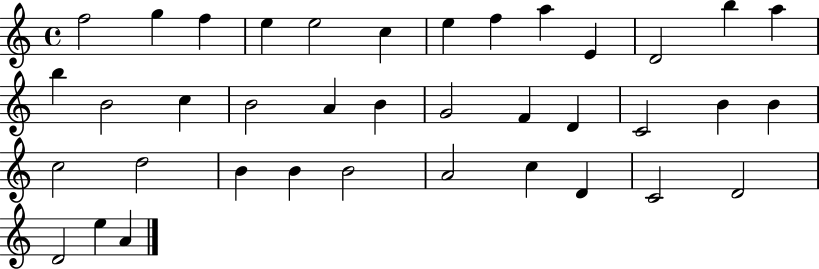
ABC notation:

X:1
T:
M:C
L:1/8
K:C
f4 g2 f2 | e2 e4 c2 | e2 f2 a2 E2 | D4 b2 a2 |
b2 B4 c2 | B4 A2 B2 | G4 F2 D2 | C4 B2 B2 |
c4 d4 | B2 B2 B4 | A4 c2 D2 | C4 D4 |
D4 e2 A2 |]